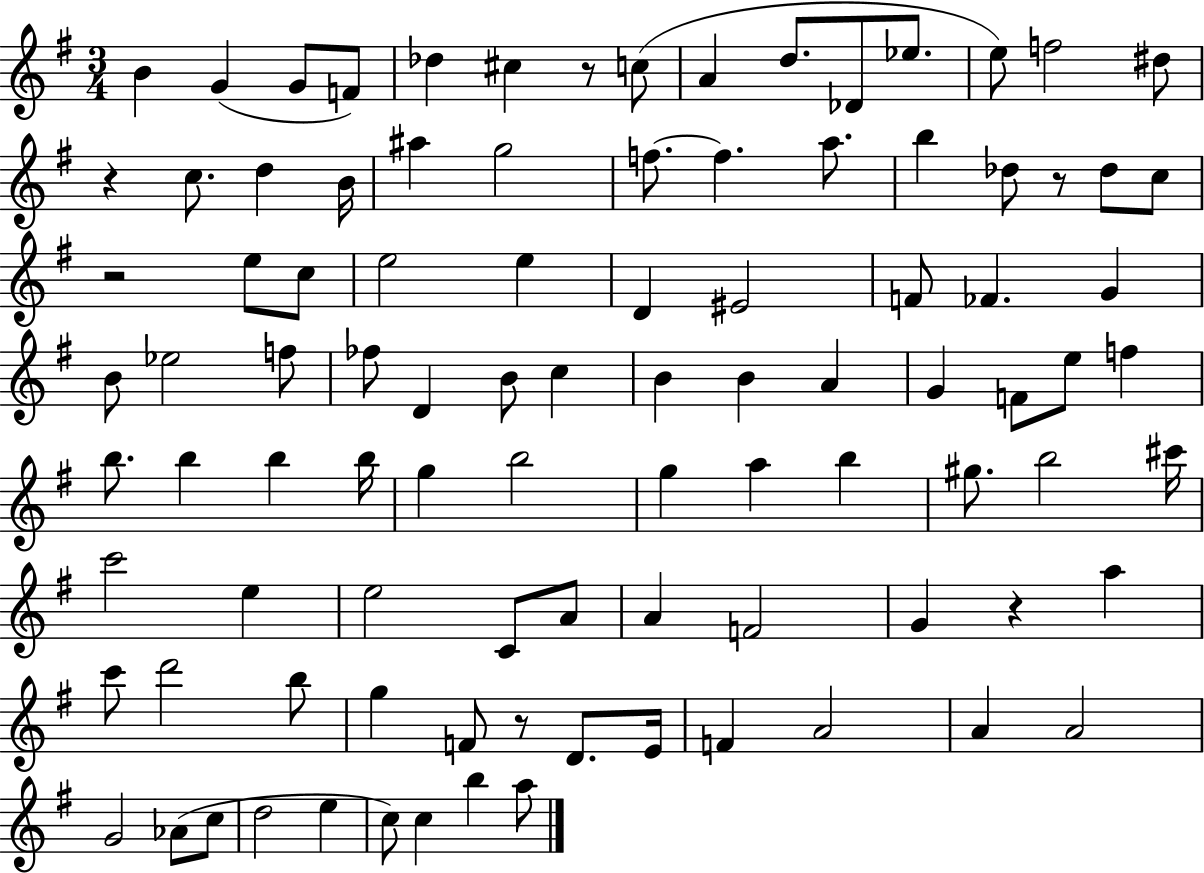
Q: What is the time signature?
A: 3/4